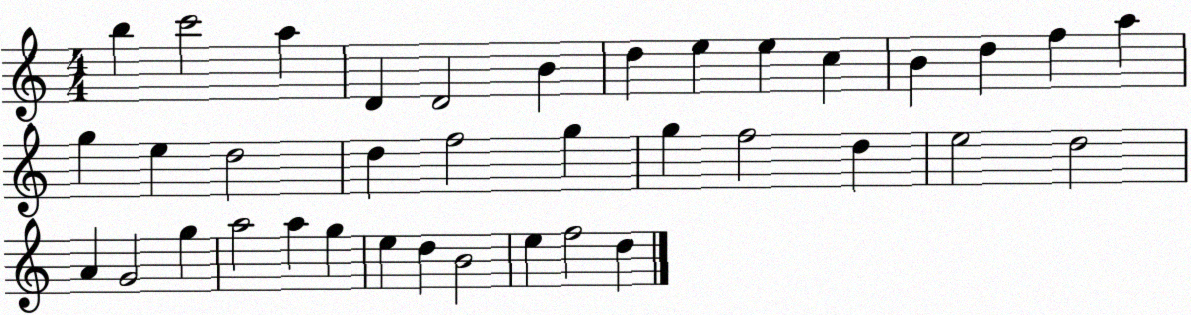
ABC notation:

X:1
T:
M:4/4
L:1/8
K:C
b2 c'4 a2 | D2 D4 B2 | d2 e2 e2 c2 | B2 d2 f2 a2 |
g2 e2 d4 | d2 f4 g2 | g2 f4 d2 | e4 d4 |
A2 G4 g2 | a4 a2 g2 | e2 d2 B4 | e2 f4 d2 |]